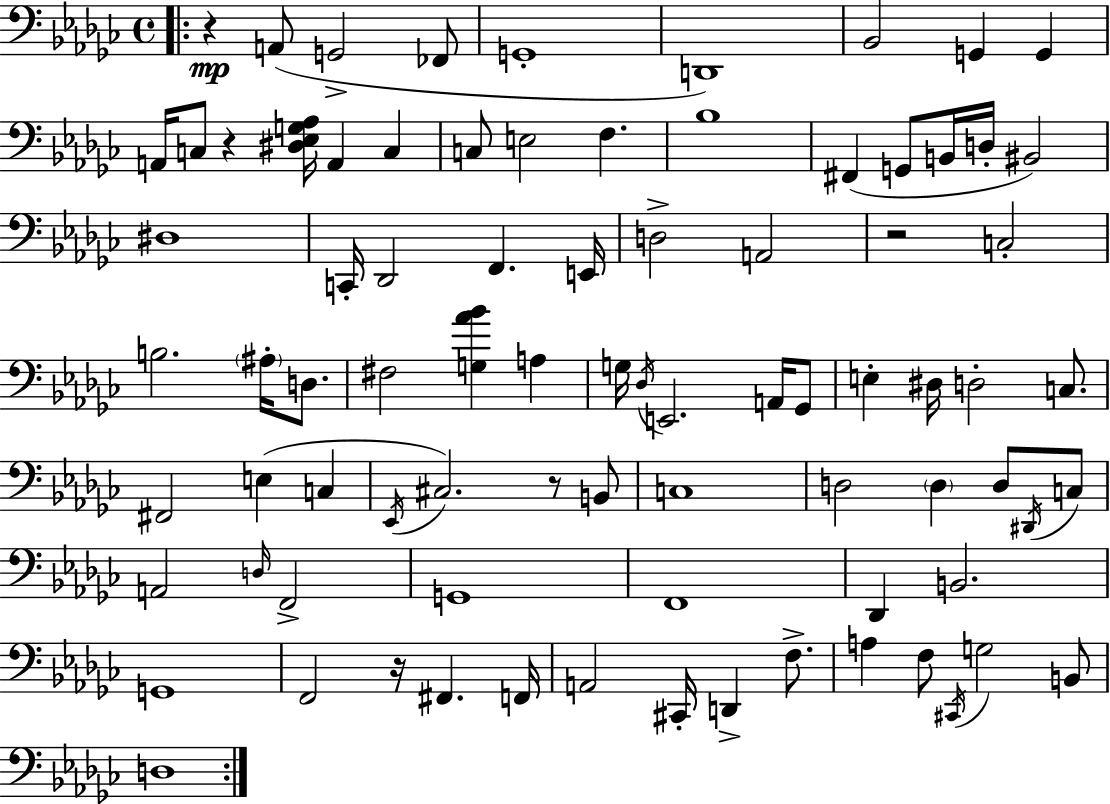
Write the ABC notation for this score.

X:1
T:
M:C
L:1/8
K:Ebm clef=bass
|: !mp!z2 (=A,, !accent!=G,,4 _F,, | .=G,,8 | =D,,8) | B,,4 =G,,2 =G,,2 |
=A,,/2 =C, z2 [^D,E,=G,_A,]/2 =A,,2 =C,2 | =C, =E,4 F,3 | B,8 | (^F,,2 =G,, =B,,/2 .=D,/2 ^B,,4) |
^D,8 | .=C,,/2 D,,4 F,,3 =E,,/2 | !accent!=D,4 =A,,4 | z4 .=C,4 |
=B,6 .^A,/2 =D,3/2 | ^F,4 [=G,AB]2 =A,2 | =G,/2 {/D,/2} =E,,6 =A,,/2 _G,, | .=E,2 ^D,/2 .=D,4 =C,3/2 |
^F,,4 (=E,2 =C,2 | {/E,,/2} ^C,6) z =B,, | =C,8 | =D,4 =D,2 =D, {/^D,,/2} =C, |
=A,,4 {=D,/2} !accent!F,,4 | =G,,8 | F,,8 | D,,2 =B,,6 |
=G,,8 | F,,4 z/2 ^F,,3 =F,,/2 | =A,,4 .^C,,/2 !accent!=D,,2 !accent!F,3/2 | =A,2 F, {/^C,,/2} =G,4 =B,, |
=D,8 :|